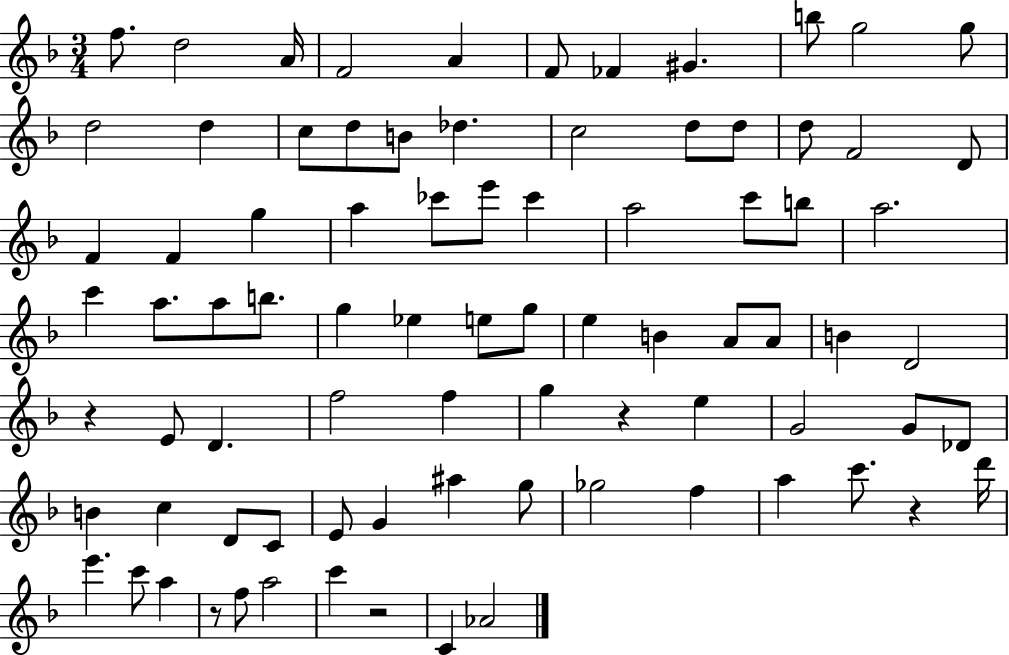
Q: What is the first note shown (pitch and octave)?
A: F5